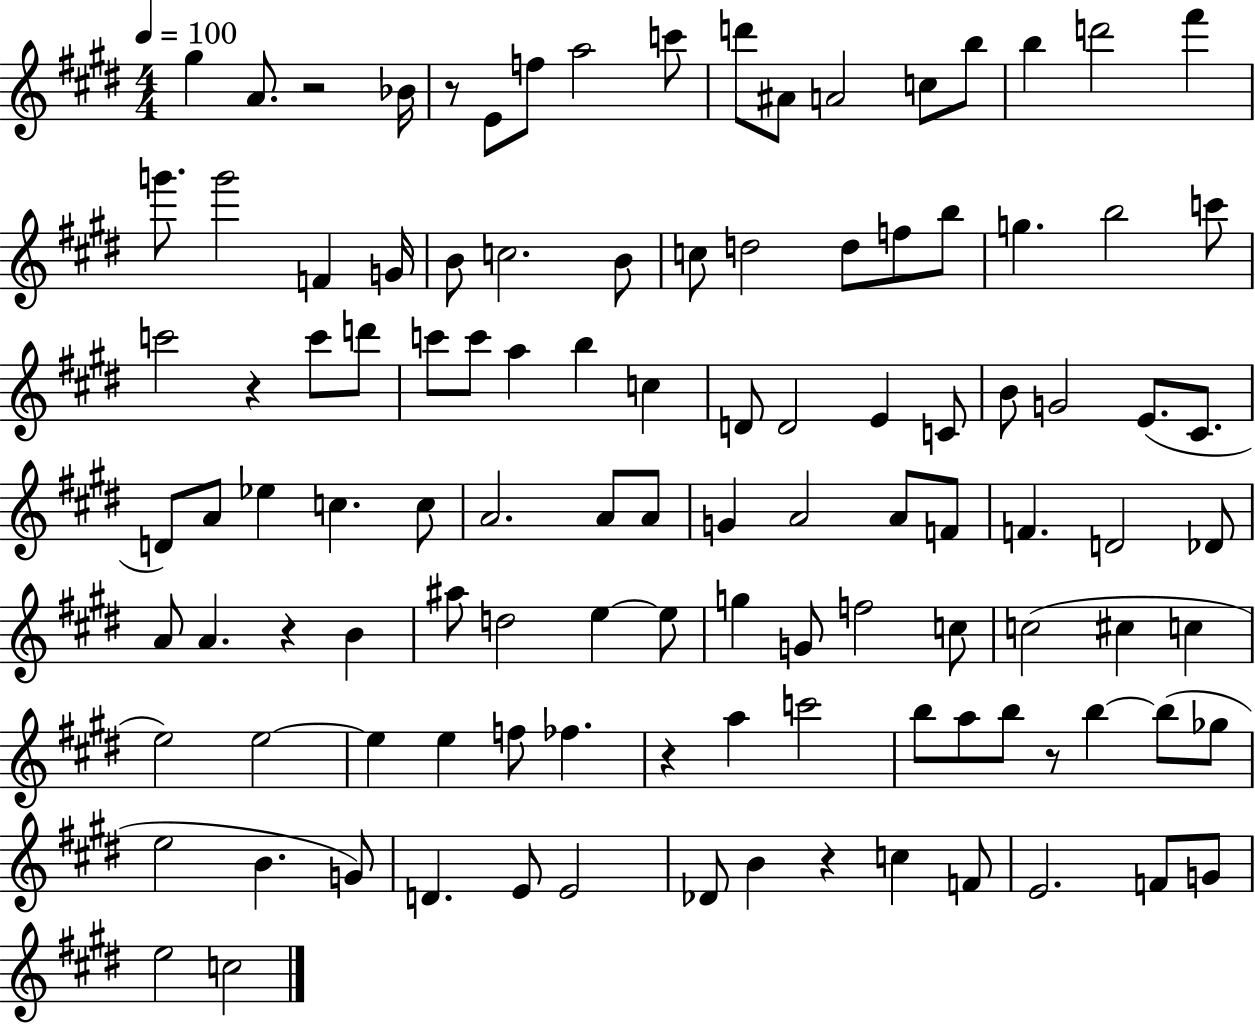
G#5/q A4/e. R/h Bb4/s R/e E4/e F5/e A5/h C6/e D6/e A#4/e A4/h C5/e B5/e B5/q D6/h F#6/q G6/e. G6/h F4/q G4/s B4/e C5/h. B4/e C5/e D5/h D5/e F5/e B5/e G5/q. B5/h C6/e C6/h R/q C6/e D6/e C6/e C6/e A5/q B5/q C5/q D4/e D4/h E4/q C4/e B4/e G4/h E4/e. C#4/e. D4/e A4/e Eb5/q C5/q. C5/e A4/h. A4/e A4/e G4/q A4/h A4/e F4/e F4/q. D4/h Db4/e A4/e A4/q. R/q B4/q A#5/e D5/h E5/q E5/e G5/q G4/e F5/h C5/e C5/h C#5/q C5/q E5/h E5/h E5/q E5/q F5/e Fb5/q. R/q A5/q C6/h B5/e A5/e B5/e R/e B5/q B5/e Gb5/e E5/h B4/q. G4/e D4/q. E4/e E4/h Db4/e B4/q R/q C5/q F4/e E4/h. F4/e G4/e E5/h C5/h